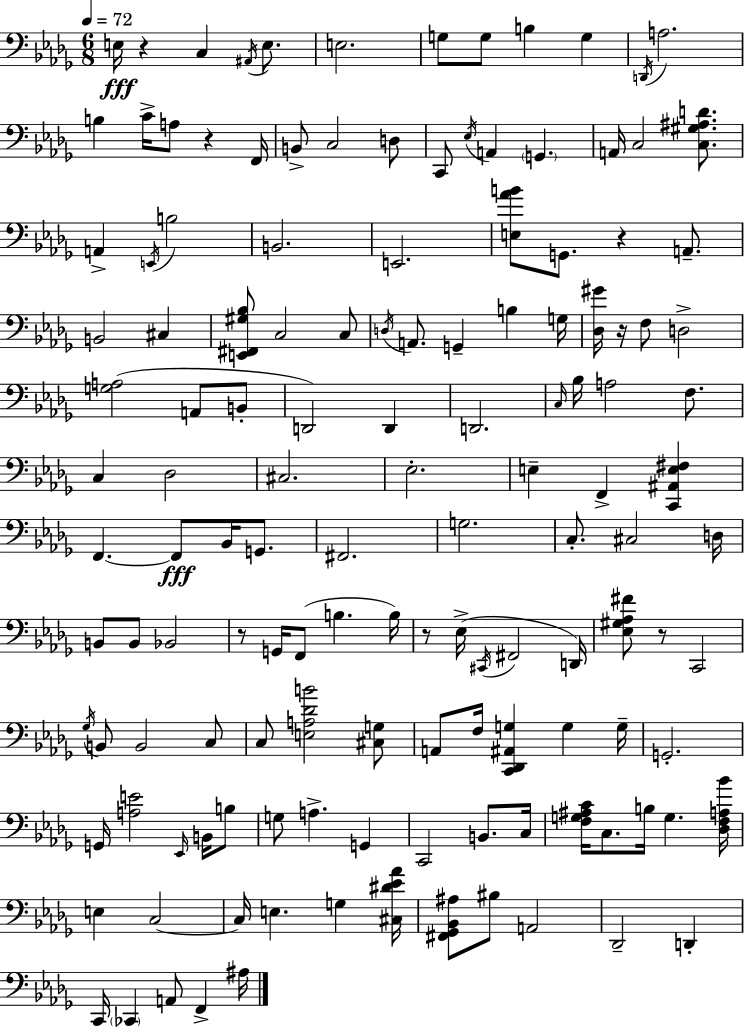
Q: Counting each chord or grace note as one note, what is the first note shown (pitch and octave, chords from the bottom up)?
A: E3